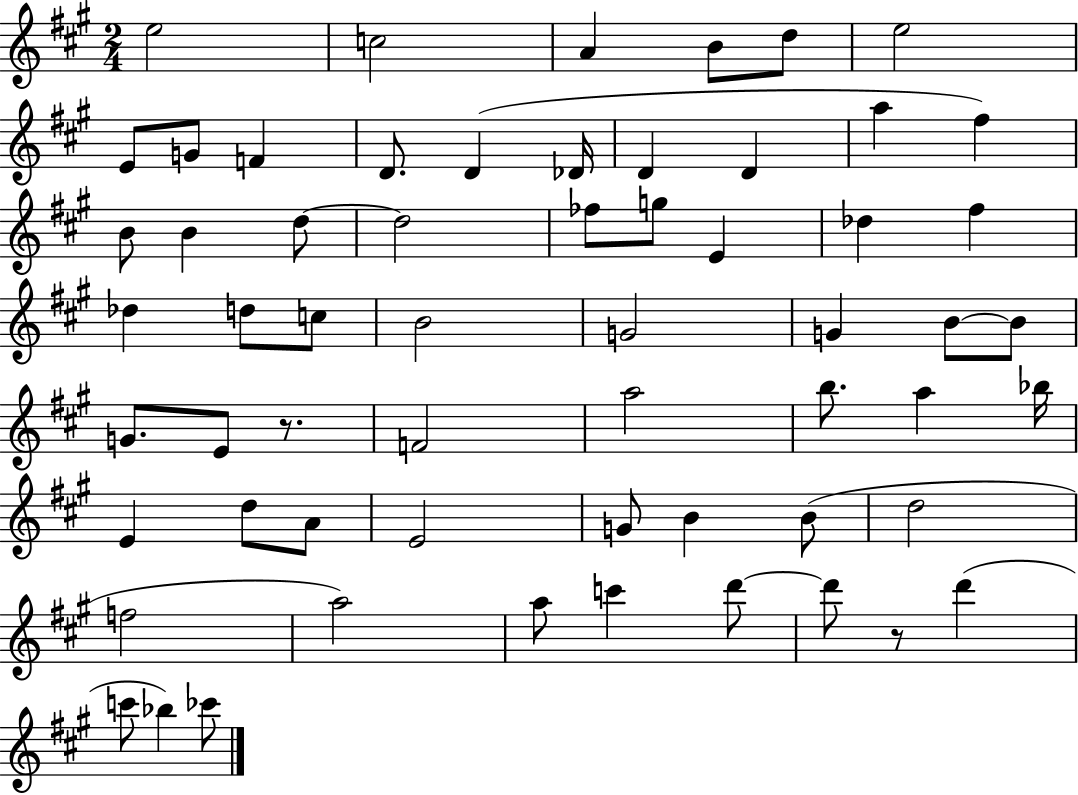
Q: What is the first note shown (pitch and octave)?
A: E5